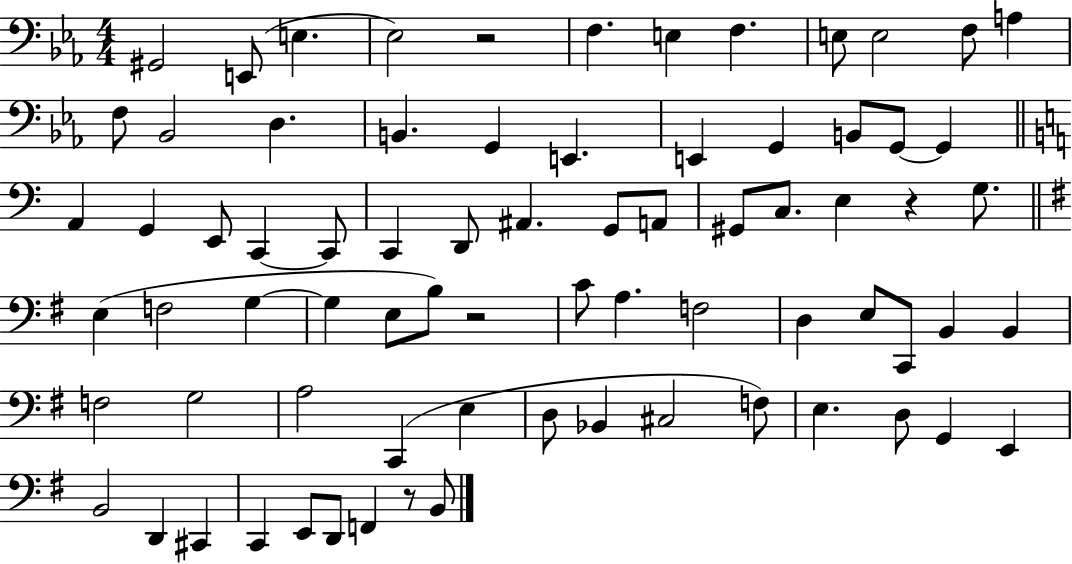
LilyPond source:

{
  \clef bass
  \numericTimeSignature
  \time 4/4
  \key ees \major
  gis,2 e,8( e4. | ees2) r2 | f4. e4 f4. | e8 e2 f8 a4 | \break f8 bes,2 d4. | b,4. g,4 e,4. | e,4 g,4 b,8 g,8~ g,4 | \bar "||" \break \key c \major a,4 g,4 e,8 c,4~ c,8 | c,4 d,8 ais,4. g,8 a,8 | gis,8 c8. e4 r4 g8. | \bar "||" \break \key g \major e4( f2 g4~ | g4 e8 b8) r2 | c'8 a4. f2 | d4 e8 c,8 b,4 b,4 | \break f2 g2 | a2 c,4( e4 | d8 bes,4 cis2 f8) | e4. d8 g,4 e,4 | \break b,2 d,4 cis,4 | c,4 e,8 d,8 f,4 r8 b,8 | \bar "|."
}